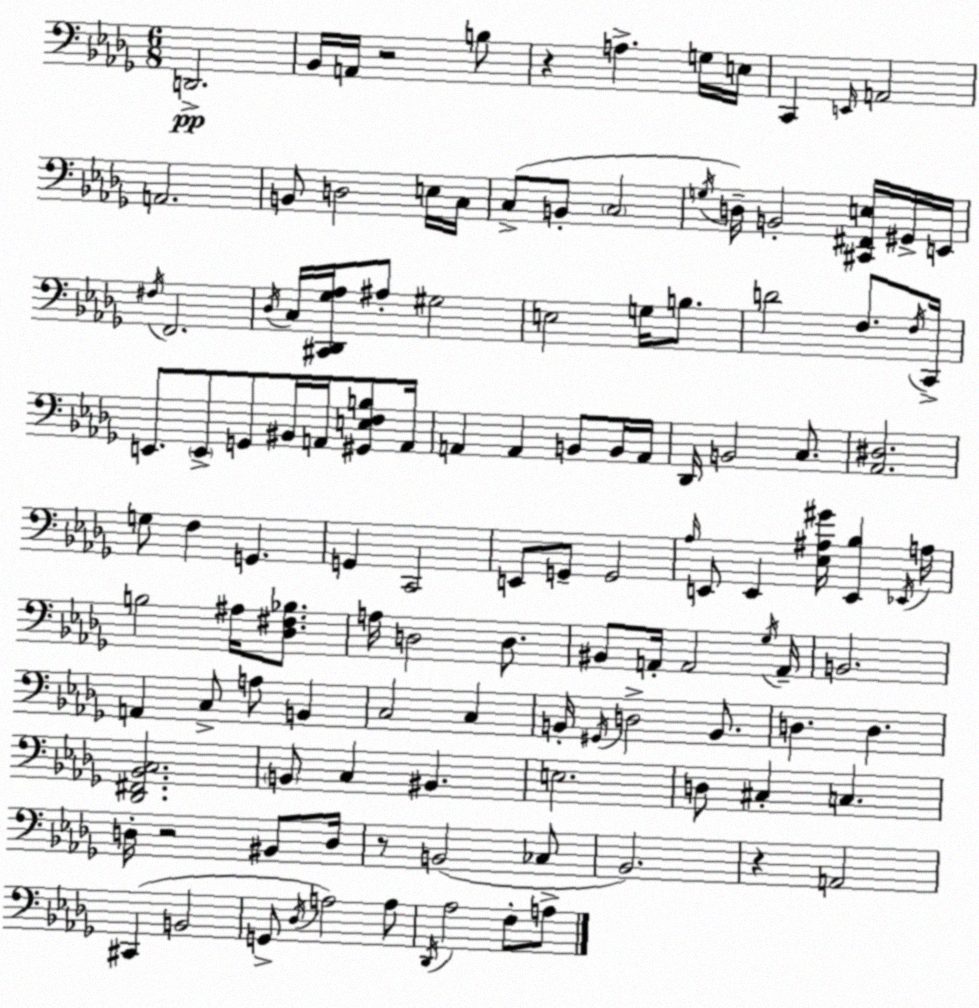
X:1
T:
M:6/8
L:1/8
K:Bbm clef=bass
!pp!!accent!=D,,6 | B,,/2 =A,,/2 z4 =B, | z2 !accent!=A,3 =G,/2 =E,/2 | C,,2 {=E,,/2} =A,,4 |
=A,,6 | =B,, =D,4 =E,/2 C,/2 | (!accent!C, .=B,, C,4 | {/=G,/2} !tenuto!=D,/2) .=B,,4 [^C,,^F,,=E,]/2 !accent!^G,,/2 =E,,/2 |
{/^F,/2} =F,,6 | {/D,/2} C,/2 [^C,,D,,G,A,]/2 .^A, ^G,4 | =E,4 =G,/2 =B,3/2 | =D4 F,3/2 {/F,/2} !accent!C,,/2 |
=E,,3/2 !accent!=E,, =G,, ^B,,/2 =A,,/2 [^G,,=E,F,=B,] =A,,/2 | =A,,2 =A,,2 =B,, =B,,/2 =A,,/2 | D,,/2 =B,,4 C,3/2 | [A,,^D,]6 |
=G, F,2 =G,,3 | =G,,2 C,,4 | =E,, !tenuto!=G,, =G,,4 | {A,/2} =E,, =E,,2 [_E,^A,^G]/2 [=E,,B,]2 {/_E,,/2} =A,/2 |
=B,4 ^A,/2 [D,^F,_B,]3/2 | =A,/2 =D,4 =D,3/2 | ^B,, .=A,,/2 =A,,4 {/G,/2} !tenuto!=A,,/2 | =B,,6 |
=A,,2 !accent!C, =A, =B,,2 | C,4 C,2 | .=B,,/2 {/^G,,/2} !accent!=D,4 =B,,3/2 | =D,3 =D,3 |
[D,,^F,,B,,C,]6 | =B,, C,2 ^B,,3 | =E,6 | =D, .^C,2 =C,3 |
.=D,/2 z4 ^B,, =D,/2 | z (=B,,4 _C, | B,,6) | z2 =A,,4 |
(^C,,2 =B,,4 | !accent!=G,, {/D,/2} =A,4) =A, | {/D,,/2} A,4 .F, !accent!=A, |]